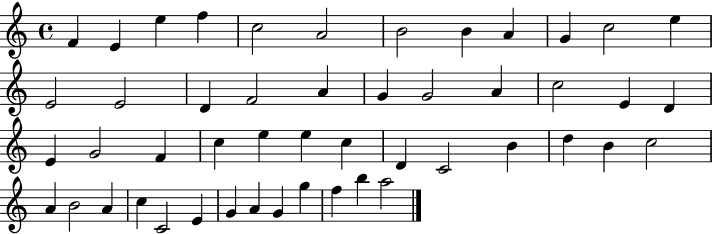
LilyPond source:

{
  \clef treble
  \time 4/4
  \defaultTimeSignature
  \key c \major
  f'4 e'4 e''4 f''4 | c''2 a'2 | b'2 b'4 a'4 | g'4 c''2 e''4 | \break e'2 e'2 | d'4 f'2 a'4 | g'4 g'2 a'4 | c''2 e'4 d'4 | \break e'4 g'2 f'4 | c''4 e''4 e''4 c''4 | d'4 c'2 b'4 | d''4 b'4 c''2 | \break a'4 b'2 a'4 | c''4 c'2 e'4 | g'4 a'4 g'4 g''4 | f''4 b''4 a''2 | \break \bar "|."
}